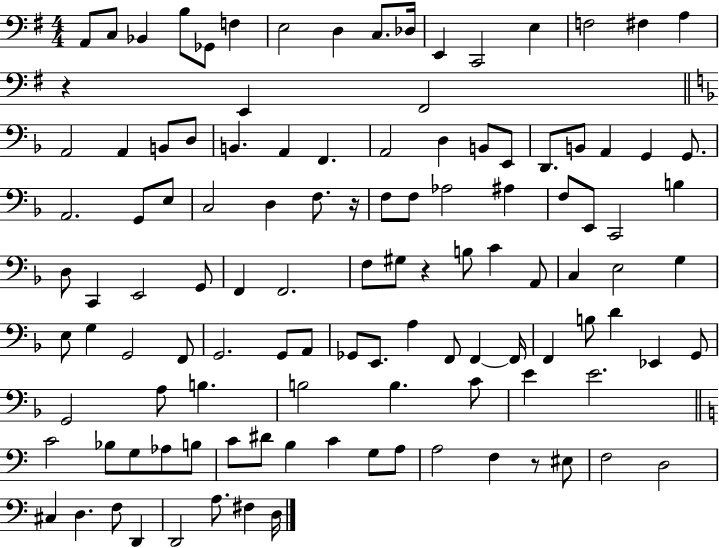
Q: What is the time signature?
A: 4/4